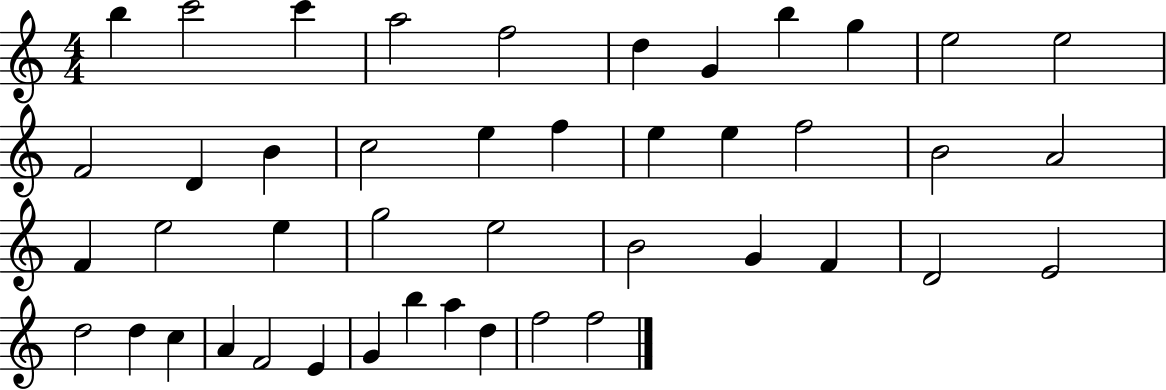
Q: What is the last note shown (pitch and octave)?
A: F5